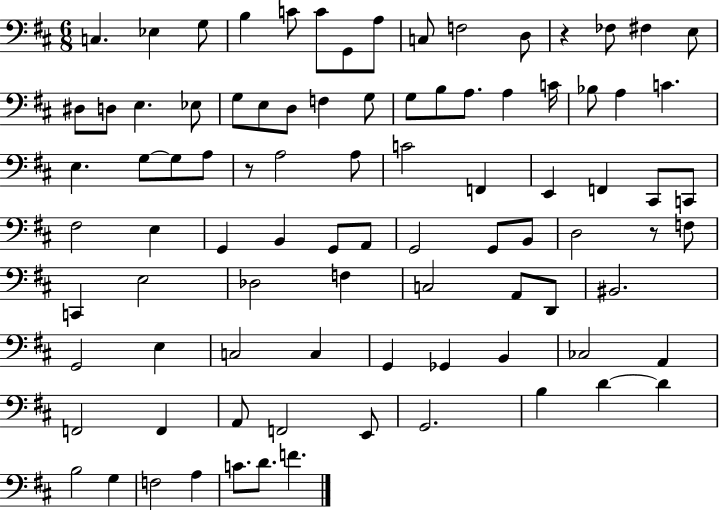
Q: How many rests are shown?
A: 3